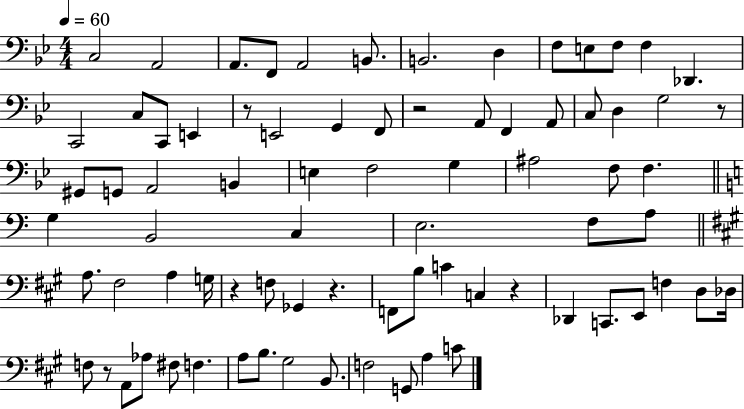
X:1
T:
M:4/4
L:1/8
Q:1/4=60
K:Bb clef=bass
C,4 A,,4 | A,,3/2 F,, A,,4 =B,,3/2 | =B,,6 D,2 | F, =E, F, F,2 _D,,3 |
C,,4 C, C,, =E,,2 | z =E,,4 G,,2 F,, | z4 A,, F,,2 A,, | C, D,2 G,4 z |
^G,, =G,, A,,4 =B,,2 | =E,2 F,4 G,2 | ^A,4 F, F,3 ||
K:C clef=bass
G,2 B,,4 C,2 | E,6 F, A, ||
K:A clef=bass
A,3/2 F,4 A,2 =G,/2 | z2 =F, _G,,2 z3 | =F,, B, =C2 =C,2 z2 | _D,,2 =C,,3/2 E,, =F,2 =D, _D,/2 |
=F, z A,, _A, ^F, =F,3 | A, B,3/2 G,4 B,,3/2 | =F,4 =G,, A,2 =C |]